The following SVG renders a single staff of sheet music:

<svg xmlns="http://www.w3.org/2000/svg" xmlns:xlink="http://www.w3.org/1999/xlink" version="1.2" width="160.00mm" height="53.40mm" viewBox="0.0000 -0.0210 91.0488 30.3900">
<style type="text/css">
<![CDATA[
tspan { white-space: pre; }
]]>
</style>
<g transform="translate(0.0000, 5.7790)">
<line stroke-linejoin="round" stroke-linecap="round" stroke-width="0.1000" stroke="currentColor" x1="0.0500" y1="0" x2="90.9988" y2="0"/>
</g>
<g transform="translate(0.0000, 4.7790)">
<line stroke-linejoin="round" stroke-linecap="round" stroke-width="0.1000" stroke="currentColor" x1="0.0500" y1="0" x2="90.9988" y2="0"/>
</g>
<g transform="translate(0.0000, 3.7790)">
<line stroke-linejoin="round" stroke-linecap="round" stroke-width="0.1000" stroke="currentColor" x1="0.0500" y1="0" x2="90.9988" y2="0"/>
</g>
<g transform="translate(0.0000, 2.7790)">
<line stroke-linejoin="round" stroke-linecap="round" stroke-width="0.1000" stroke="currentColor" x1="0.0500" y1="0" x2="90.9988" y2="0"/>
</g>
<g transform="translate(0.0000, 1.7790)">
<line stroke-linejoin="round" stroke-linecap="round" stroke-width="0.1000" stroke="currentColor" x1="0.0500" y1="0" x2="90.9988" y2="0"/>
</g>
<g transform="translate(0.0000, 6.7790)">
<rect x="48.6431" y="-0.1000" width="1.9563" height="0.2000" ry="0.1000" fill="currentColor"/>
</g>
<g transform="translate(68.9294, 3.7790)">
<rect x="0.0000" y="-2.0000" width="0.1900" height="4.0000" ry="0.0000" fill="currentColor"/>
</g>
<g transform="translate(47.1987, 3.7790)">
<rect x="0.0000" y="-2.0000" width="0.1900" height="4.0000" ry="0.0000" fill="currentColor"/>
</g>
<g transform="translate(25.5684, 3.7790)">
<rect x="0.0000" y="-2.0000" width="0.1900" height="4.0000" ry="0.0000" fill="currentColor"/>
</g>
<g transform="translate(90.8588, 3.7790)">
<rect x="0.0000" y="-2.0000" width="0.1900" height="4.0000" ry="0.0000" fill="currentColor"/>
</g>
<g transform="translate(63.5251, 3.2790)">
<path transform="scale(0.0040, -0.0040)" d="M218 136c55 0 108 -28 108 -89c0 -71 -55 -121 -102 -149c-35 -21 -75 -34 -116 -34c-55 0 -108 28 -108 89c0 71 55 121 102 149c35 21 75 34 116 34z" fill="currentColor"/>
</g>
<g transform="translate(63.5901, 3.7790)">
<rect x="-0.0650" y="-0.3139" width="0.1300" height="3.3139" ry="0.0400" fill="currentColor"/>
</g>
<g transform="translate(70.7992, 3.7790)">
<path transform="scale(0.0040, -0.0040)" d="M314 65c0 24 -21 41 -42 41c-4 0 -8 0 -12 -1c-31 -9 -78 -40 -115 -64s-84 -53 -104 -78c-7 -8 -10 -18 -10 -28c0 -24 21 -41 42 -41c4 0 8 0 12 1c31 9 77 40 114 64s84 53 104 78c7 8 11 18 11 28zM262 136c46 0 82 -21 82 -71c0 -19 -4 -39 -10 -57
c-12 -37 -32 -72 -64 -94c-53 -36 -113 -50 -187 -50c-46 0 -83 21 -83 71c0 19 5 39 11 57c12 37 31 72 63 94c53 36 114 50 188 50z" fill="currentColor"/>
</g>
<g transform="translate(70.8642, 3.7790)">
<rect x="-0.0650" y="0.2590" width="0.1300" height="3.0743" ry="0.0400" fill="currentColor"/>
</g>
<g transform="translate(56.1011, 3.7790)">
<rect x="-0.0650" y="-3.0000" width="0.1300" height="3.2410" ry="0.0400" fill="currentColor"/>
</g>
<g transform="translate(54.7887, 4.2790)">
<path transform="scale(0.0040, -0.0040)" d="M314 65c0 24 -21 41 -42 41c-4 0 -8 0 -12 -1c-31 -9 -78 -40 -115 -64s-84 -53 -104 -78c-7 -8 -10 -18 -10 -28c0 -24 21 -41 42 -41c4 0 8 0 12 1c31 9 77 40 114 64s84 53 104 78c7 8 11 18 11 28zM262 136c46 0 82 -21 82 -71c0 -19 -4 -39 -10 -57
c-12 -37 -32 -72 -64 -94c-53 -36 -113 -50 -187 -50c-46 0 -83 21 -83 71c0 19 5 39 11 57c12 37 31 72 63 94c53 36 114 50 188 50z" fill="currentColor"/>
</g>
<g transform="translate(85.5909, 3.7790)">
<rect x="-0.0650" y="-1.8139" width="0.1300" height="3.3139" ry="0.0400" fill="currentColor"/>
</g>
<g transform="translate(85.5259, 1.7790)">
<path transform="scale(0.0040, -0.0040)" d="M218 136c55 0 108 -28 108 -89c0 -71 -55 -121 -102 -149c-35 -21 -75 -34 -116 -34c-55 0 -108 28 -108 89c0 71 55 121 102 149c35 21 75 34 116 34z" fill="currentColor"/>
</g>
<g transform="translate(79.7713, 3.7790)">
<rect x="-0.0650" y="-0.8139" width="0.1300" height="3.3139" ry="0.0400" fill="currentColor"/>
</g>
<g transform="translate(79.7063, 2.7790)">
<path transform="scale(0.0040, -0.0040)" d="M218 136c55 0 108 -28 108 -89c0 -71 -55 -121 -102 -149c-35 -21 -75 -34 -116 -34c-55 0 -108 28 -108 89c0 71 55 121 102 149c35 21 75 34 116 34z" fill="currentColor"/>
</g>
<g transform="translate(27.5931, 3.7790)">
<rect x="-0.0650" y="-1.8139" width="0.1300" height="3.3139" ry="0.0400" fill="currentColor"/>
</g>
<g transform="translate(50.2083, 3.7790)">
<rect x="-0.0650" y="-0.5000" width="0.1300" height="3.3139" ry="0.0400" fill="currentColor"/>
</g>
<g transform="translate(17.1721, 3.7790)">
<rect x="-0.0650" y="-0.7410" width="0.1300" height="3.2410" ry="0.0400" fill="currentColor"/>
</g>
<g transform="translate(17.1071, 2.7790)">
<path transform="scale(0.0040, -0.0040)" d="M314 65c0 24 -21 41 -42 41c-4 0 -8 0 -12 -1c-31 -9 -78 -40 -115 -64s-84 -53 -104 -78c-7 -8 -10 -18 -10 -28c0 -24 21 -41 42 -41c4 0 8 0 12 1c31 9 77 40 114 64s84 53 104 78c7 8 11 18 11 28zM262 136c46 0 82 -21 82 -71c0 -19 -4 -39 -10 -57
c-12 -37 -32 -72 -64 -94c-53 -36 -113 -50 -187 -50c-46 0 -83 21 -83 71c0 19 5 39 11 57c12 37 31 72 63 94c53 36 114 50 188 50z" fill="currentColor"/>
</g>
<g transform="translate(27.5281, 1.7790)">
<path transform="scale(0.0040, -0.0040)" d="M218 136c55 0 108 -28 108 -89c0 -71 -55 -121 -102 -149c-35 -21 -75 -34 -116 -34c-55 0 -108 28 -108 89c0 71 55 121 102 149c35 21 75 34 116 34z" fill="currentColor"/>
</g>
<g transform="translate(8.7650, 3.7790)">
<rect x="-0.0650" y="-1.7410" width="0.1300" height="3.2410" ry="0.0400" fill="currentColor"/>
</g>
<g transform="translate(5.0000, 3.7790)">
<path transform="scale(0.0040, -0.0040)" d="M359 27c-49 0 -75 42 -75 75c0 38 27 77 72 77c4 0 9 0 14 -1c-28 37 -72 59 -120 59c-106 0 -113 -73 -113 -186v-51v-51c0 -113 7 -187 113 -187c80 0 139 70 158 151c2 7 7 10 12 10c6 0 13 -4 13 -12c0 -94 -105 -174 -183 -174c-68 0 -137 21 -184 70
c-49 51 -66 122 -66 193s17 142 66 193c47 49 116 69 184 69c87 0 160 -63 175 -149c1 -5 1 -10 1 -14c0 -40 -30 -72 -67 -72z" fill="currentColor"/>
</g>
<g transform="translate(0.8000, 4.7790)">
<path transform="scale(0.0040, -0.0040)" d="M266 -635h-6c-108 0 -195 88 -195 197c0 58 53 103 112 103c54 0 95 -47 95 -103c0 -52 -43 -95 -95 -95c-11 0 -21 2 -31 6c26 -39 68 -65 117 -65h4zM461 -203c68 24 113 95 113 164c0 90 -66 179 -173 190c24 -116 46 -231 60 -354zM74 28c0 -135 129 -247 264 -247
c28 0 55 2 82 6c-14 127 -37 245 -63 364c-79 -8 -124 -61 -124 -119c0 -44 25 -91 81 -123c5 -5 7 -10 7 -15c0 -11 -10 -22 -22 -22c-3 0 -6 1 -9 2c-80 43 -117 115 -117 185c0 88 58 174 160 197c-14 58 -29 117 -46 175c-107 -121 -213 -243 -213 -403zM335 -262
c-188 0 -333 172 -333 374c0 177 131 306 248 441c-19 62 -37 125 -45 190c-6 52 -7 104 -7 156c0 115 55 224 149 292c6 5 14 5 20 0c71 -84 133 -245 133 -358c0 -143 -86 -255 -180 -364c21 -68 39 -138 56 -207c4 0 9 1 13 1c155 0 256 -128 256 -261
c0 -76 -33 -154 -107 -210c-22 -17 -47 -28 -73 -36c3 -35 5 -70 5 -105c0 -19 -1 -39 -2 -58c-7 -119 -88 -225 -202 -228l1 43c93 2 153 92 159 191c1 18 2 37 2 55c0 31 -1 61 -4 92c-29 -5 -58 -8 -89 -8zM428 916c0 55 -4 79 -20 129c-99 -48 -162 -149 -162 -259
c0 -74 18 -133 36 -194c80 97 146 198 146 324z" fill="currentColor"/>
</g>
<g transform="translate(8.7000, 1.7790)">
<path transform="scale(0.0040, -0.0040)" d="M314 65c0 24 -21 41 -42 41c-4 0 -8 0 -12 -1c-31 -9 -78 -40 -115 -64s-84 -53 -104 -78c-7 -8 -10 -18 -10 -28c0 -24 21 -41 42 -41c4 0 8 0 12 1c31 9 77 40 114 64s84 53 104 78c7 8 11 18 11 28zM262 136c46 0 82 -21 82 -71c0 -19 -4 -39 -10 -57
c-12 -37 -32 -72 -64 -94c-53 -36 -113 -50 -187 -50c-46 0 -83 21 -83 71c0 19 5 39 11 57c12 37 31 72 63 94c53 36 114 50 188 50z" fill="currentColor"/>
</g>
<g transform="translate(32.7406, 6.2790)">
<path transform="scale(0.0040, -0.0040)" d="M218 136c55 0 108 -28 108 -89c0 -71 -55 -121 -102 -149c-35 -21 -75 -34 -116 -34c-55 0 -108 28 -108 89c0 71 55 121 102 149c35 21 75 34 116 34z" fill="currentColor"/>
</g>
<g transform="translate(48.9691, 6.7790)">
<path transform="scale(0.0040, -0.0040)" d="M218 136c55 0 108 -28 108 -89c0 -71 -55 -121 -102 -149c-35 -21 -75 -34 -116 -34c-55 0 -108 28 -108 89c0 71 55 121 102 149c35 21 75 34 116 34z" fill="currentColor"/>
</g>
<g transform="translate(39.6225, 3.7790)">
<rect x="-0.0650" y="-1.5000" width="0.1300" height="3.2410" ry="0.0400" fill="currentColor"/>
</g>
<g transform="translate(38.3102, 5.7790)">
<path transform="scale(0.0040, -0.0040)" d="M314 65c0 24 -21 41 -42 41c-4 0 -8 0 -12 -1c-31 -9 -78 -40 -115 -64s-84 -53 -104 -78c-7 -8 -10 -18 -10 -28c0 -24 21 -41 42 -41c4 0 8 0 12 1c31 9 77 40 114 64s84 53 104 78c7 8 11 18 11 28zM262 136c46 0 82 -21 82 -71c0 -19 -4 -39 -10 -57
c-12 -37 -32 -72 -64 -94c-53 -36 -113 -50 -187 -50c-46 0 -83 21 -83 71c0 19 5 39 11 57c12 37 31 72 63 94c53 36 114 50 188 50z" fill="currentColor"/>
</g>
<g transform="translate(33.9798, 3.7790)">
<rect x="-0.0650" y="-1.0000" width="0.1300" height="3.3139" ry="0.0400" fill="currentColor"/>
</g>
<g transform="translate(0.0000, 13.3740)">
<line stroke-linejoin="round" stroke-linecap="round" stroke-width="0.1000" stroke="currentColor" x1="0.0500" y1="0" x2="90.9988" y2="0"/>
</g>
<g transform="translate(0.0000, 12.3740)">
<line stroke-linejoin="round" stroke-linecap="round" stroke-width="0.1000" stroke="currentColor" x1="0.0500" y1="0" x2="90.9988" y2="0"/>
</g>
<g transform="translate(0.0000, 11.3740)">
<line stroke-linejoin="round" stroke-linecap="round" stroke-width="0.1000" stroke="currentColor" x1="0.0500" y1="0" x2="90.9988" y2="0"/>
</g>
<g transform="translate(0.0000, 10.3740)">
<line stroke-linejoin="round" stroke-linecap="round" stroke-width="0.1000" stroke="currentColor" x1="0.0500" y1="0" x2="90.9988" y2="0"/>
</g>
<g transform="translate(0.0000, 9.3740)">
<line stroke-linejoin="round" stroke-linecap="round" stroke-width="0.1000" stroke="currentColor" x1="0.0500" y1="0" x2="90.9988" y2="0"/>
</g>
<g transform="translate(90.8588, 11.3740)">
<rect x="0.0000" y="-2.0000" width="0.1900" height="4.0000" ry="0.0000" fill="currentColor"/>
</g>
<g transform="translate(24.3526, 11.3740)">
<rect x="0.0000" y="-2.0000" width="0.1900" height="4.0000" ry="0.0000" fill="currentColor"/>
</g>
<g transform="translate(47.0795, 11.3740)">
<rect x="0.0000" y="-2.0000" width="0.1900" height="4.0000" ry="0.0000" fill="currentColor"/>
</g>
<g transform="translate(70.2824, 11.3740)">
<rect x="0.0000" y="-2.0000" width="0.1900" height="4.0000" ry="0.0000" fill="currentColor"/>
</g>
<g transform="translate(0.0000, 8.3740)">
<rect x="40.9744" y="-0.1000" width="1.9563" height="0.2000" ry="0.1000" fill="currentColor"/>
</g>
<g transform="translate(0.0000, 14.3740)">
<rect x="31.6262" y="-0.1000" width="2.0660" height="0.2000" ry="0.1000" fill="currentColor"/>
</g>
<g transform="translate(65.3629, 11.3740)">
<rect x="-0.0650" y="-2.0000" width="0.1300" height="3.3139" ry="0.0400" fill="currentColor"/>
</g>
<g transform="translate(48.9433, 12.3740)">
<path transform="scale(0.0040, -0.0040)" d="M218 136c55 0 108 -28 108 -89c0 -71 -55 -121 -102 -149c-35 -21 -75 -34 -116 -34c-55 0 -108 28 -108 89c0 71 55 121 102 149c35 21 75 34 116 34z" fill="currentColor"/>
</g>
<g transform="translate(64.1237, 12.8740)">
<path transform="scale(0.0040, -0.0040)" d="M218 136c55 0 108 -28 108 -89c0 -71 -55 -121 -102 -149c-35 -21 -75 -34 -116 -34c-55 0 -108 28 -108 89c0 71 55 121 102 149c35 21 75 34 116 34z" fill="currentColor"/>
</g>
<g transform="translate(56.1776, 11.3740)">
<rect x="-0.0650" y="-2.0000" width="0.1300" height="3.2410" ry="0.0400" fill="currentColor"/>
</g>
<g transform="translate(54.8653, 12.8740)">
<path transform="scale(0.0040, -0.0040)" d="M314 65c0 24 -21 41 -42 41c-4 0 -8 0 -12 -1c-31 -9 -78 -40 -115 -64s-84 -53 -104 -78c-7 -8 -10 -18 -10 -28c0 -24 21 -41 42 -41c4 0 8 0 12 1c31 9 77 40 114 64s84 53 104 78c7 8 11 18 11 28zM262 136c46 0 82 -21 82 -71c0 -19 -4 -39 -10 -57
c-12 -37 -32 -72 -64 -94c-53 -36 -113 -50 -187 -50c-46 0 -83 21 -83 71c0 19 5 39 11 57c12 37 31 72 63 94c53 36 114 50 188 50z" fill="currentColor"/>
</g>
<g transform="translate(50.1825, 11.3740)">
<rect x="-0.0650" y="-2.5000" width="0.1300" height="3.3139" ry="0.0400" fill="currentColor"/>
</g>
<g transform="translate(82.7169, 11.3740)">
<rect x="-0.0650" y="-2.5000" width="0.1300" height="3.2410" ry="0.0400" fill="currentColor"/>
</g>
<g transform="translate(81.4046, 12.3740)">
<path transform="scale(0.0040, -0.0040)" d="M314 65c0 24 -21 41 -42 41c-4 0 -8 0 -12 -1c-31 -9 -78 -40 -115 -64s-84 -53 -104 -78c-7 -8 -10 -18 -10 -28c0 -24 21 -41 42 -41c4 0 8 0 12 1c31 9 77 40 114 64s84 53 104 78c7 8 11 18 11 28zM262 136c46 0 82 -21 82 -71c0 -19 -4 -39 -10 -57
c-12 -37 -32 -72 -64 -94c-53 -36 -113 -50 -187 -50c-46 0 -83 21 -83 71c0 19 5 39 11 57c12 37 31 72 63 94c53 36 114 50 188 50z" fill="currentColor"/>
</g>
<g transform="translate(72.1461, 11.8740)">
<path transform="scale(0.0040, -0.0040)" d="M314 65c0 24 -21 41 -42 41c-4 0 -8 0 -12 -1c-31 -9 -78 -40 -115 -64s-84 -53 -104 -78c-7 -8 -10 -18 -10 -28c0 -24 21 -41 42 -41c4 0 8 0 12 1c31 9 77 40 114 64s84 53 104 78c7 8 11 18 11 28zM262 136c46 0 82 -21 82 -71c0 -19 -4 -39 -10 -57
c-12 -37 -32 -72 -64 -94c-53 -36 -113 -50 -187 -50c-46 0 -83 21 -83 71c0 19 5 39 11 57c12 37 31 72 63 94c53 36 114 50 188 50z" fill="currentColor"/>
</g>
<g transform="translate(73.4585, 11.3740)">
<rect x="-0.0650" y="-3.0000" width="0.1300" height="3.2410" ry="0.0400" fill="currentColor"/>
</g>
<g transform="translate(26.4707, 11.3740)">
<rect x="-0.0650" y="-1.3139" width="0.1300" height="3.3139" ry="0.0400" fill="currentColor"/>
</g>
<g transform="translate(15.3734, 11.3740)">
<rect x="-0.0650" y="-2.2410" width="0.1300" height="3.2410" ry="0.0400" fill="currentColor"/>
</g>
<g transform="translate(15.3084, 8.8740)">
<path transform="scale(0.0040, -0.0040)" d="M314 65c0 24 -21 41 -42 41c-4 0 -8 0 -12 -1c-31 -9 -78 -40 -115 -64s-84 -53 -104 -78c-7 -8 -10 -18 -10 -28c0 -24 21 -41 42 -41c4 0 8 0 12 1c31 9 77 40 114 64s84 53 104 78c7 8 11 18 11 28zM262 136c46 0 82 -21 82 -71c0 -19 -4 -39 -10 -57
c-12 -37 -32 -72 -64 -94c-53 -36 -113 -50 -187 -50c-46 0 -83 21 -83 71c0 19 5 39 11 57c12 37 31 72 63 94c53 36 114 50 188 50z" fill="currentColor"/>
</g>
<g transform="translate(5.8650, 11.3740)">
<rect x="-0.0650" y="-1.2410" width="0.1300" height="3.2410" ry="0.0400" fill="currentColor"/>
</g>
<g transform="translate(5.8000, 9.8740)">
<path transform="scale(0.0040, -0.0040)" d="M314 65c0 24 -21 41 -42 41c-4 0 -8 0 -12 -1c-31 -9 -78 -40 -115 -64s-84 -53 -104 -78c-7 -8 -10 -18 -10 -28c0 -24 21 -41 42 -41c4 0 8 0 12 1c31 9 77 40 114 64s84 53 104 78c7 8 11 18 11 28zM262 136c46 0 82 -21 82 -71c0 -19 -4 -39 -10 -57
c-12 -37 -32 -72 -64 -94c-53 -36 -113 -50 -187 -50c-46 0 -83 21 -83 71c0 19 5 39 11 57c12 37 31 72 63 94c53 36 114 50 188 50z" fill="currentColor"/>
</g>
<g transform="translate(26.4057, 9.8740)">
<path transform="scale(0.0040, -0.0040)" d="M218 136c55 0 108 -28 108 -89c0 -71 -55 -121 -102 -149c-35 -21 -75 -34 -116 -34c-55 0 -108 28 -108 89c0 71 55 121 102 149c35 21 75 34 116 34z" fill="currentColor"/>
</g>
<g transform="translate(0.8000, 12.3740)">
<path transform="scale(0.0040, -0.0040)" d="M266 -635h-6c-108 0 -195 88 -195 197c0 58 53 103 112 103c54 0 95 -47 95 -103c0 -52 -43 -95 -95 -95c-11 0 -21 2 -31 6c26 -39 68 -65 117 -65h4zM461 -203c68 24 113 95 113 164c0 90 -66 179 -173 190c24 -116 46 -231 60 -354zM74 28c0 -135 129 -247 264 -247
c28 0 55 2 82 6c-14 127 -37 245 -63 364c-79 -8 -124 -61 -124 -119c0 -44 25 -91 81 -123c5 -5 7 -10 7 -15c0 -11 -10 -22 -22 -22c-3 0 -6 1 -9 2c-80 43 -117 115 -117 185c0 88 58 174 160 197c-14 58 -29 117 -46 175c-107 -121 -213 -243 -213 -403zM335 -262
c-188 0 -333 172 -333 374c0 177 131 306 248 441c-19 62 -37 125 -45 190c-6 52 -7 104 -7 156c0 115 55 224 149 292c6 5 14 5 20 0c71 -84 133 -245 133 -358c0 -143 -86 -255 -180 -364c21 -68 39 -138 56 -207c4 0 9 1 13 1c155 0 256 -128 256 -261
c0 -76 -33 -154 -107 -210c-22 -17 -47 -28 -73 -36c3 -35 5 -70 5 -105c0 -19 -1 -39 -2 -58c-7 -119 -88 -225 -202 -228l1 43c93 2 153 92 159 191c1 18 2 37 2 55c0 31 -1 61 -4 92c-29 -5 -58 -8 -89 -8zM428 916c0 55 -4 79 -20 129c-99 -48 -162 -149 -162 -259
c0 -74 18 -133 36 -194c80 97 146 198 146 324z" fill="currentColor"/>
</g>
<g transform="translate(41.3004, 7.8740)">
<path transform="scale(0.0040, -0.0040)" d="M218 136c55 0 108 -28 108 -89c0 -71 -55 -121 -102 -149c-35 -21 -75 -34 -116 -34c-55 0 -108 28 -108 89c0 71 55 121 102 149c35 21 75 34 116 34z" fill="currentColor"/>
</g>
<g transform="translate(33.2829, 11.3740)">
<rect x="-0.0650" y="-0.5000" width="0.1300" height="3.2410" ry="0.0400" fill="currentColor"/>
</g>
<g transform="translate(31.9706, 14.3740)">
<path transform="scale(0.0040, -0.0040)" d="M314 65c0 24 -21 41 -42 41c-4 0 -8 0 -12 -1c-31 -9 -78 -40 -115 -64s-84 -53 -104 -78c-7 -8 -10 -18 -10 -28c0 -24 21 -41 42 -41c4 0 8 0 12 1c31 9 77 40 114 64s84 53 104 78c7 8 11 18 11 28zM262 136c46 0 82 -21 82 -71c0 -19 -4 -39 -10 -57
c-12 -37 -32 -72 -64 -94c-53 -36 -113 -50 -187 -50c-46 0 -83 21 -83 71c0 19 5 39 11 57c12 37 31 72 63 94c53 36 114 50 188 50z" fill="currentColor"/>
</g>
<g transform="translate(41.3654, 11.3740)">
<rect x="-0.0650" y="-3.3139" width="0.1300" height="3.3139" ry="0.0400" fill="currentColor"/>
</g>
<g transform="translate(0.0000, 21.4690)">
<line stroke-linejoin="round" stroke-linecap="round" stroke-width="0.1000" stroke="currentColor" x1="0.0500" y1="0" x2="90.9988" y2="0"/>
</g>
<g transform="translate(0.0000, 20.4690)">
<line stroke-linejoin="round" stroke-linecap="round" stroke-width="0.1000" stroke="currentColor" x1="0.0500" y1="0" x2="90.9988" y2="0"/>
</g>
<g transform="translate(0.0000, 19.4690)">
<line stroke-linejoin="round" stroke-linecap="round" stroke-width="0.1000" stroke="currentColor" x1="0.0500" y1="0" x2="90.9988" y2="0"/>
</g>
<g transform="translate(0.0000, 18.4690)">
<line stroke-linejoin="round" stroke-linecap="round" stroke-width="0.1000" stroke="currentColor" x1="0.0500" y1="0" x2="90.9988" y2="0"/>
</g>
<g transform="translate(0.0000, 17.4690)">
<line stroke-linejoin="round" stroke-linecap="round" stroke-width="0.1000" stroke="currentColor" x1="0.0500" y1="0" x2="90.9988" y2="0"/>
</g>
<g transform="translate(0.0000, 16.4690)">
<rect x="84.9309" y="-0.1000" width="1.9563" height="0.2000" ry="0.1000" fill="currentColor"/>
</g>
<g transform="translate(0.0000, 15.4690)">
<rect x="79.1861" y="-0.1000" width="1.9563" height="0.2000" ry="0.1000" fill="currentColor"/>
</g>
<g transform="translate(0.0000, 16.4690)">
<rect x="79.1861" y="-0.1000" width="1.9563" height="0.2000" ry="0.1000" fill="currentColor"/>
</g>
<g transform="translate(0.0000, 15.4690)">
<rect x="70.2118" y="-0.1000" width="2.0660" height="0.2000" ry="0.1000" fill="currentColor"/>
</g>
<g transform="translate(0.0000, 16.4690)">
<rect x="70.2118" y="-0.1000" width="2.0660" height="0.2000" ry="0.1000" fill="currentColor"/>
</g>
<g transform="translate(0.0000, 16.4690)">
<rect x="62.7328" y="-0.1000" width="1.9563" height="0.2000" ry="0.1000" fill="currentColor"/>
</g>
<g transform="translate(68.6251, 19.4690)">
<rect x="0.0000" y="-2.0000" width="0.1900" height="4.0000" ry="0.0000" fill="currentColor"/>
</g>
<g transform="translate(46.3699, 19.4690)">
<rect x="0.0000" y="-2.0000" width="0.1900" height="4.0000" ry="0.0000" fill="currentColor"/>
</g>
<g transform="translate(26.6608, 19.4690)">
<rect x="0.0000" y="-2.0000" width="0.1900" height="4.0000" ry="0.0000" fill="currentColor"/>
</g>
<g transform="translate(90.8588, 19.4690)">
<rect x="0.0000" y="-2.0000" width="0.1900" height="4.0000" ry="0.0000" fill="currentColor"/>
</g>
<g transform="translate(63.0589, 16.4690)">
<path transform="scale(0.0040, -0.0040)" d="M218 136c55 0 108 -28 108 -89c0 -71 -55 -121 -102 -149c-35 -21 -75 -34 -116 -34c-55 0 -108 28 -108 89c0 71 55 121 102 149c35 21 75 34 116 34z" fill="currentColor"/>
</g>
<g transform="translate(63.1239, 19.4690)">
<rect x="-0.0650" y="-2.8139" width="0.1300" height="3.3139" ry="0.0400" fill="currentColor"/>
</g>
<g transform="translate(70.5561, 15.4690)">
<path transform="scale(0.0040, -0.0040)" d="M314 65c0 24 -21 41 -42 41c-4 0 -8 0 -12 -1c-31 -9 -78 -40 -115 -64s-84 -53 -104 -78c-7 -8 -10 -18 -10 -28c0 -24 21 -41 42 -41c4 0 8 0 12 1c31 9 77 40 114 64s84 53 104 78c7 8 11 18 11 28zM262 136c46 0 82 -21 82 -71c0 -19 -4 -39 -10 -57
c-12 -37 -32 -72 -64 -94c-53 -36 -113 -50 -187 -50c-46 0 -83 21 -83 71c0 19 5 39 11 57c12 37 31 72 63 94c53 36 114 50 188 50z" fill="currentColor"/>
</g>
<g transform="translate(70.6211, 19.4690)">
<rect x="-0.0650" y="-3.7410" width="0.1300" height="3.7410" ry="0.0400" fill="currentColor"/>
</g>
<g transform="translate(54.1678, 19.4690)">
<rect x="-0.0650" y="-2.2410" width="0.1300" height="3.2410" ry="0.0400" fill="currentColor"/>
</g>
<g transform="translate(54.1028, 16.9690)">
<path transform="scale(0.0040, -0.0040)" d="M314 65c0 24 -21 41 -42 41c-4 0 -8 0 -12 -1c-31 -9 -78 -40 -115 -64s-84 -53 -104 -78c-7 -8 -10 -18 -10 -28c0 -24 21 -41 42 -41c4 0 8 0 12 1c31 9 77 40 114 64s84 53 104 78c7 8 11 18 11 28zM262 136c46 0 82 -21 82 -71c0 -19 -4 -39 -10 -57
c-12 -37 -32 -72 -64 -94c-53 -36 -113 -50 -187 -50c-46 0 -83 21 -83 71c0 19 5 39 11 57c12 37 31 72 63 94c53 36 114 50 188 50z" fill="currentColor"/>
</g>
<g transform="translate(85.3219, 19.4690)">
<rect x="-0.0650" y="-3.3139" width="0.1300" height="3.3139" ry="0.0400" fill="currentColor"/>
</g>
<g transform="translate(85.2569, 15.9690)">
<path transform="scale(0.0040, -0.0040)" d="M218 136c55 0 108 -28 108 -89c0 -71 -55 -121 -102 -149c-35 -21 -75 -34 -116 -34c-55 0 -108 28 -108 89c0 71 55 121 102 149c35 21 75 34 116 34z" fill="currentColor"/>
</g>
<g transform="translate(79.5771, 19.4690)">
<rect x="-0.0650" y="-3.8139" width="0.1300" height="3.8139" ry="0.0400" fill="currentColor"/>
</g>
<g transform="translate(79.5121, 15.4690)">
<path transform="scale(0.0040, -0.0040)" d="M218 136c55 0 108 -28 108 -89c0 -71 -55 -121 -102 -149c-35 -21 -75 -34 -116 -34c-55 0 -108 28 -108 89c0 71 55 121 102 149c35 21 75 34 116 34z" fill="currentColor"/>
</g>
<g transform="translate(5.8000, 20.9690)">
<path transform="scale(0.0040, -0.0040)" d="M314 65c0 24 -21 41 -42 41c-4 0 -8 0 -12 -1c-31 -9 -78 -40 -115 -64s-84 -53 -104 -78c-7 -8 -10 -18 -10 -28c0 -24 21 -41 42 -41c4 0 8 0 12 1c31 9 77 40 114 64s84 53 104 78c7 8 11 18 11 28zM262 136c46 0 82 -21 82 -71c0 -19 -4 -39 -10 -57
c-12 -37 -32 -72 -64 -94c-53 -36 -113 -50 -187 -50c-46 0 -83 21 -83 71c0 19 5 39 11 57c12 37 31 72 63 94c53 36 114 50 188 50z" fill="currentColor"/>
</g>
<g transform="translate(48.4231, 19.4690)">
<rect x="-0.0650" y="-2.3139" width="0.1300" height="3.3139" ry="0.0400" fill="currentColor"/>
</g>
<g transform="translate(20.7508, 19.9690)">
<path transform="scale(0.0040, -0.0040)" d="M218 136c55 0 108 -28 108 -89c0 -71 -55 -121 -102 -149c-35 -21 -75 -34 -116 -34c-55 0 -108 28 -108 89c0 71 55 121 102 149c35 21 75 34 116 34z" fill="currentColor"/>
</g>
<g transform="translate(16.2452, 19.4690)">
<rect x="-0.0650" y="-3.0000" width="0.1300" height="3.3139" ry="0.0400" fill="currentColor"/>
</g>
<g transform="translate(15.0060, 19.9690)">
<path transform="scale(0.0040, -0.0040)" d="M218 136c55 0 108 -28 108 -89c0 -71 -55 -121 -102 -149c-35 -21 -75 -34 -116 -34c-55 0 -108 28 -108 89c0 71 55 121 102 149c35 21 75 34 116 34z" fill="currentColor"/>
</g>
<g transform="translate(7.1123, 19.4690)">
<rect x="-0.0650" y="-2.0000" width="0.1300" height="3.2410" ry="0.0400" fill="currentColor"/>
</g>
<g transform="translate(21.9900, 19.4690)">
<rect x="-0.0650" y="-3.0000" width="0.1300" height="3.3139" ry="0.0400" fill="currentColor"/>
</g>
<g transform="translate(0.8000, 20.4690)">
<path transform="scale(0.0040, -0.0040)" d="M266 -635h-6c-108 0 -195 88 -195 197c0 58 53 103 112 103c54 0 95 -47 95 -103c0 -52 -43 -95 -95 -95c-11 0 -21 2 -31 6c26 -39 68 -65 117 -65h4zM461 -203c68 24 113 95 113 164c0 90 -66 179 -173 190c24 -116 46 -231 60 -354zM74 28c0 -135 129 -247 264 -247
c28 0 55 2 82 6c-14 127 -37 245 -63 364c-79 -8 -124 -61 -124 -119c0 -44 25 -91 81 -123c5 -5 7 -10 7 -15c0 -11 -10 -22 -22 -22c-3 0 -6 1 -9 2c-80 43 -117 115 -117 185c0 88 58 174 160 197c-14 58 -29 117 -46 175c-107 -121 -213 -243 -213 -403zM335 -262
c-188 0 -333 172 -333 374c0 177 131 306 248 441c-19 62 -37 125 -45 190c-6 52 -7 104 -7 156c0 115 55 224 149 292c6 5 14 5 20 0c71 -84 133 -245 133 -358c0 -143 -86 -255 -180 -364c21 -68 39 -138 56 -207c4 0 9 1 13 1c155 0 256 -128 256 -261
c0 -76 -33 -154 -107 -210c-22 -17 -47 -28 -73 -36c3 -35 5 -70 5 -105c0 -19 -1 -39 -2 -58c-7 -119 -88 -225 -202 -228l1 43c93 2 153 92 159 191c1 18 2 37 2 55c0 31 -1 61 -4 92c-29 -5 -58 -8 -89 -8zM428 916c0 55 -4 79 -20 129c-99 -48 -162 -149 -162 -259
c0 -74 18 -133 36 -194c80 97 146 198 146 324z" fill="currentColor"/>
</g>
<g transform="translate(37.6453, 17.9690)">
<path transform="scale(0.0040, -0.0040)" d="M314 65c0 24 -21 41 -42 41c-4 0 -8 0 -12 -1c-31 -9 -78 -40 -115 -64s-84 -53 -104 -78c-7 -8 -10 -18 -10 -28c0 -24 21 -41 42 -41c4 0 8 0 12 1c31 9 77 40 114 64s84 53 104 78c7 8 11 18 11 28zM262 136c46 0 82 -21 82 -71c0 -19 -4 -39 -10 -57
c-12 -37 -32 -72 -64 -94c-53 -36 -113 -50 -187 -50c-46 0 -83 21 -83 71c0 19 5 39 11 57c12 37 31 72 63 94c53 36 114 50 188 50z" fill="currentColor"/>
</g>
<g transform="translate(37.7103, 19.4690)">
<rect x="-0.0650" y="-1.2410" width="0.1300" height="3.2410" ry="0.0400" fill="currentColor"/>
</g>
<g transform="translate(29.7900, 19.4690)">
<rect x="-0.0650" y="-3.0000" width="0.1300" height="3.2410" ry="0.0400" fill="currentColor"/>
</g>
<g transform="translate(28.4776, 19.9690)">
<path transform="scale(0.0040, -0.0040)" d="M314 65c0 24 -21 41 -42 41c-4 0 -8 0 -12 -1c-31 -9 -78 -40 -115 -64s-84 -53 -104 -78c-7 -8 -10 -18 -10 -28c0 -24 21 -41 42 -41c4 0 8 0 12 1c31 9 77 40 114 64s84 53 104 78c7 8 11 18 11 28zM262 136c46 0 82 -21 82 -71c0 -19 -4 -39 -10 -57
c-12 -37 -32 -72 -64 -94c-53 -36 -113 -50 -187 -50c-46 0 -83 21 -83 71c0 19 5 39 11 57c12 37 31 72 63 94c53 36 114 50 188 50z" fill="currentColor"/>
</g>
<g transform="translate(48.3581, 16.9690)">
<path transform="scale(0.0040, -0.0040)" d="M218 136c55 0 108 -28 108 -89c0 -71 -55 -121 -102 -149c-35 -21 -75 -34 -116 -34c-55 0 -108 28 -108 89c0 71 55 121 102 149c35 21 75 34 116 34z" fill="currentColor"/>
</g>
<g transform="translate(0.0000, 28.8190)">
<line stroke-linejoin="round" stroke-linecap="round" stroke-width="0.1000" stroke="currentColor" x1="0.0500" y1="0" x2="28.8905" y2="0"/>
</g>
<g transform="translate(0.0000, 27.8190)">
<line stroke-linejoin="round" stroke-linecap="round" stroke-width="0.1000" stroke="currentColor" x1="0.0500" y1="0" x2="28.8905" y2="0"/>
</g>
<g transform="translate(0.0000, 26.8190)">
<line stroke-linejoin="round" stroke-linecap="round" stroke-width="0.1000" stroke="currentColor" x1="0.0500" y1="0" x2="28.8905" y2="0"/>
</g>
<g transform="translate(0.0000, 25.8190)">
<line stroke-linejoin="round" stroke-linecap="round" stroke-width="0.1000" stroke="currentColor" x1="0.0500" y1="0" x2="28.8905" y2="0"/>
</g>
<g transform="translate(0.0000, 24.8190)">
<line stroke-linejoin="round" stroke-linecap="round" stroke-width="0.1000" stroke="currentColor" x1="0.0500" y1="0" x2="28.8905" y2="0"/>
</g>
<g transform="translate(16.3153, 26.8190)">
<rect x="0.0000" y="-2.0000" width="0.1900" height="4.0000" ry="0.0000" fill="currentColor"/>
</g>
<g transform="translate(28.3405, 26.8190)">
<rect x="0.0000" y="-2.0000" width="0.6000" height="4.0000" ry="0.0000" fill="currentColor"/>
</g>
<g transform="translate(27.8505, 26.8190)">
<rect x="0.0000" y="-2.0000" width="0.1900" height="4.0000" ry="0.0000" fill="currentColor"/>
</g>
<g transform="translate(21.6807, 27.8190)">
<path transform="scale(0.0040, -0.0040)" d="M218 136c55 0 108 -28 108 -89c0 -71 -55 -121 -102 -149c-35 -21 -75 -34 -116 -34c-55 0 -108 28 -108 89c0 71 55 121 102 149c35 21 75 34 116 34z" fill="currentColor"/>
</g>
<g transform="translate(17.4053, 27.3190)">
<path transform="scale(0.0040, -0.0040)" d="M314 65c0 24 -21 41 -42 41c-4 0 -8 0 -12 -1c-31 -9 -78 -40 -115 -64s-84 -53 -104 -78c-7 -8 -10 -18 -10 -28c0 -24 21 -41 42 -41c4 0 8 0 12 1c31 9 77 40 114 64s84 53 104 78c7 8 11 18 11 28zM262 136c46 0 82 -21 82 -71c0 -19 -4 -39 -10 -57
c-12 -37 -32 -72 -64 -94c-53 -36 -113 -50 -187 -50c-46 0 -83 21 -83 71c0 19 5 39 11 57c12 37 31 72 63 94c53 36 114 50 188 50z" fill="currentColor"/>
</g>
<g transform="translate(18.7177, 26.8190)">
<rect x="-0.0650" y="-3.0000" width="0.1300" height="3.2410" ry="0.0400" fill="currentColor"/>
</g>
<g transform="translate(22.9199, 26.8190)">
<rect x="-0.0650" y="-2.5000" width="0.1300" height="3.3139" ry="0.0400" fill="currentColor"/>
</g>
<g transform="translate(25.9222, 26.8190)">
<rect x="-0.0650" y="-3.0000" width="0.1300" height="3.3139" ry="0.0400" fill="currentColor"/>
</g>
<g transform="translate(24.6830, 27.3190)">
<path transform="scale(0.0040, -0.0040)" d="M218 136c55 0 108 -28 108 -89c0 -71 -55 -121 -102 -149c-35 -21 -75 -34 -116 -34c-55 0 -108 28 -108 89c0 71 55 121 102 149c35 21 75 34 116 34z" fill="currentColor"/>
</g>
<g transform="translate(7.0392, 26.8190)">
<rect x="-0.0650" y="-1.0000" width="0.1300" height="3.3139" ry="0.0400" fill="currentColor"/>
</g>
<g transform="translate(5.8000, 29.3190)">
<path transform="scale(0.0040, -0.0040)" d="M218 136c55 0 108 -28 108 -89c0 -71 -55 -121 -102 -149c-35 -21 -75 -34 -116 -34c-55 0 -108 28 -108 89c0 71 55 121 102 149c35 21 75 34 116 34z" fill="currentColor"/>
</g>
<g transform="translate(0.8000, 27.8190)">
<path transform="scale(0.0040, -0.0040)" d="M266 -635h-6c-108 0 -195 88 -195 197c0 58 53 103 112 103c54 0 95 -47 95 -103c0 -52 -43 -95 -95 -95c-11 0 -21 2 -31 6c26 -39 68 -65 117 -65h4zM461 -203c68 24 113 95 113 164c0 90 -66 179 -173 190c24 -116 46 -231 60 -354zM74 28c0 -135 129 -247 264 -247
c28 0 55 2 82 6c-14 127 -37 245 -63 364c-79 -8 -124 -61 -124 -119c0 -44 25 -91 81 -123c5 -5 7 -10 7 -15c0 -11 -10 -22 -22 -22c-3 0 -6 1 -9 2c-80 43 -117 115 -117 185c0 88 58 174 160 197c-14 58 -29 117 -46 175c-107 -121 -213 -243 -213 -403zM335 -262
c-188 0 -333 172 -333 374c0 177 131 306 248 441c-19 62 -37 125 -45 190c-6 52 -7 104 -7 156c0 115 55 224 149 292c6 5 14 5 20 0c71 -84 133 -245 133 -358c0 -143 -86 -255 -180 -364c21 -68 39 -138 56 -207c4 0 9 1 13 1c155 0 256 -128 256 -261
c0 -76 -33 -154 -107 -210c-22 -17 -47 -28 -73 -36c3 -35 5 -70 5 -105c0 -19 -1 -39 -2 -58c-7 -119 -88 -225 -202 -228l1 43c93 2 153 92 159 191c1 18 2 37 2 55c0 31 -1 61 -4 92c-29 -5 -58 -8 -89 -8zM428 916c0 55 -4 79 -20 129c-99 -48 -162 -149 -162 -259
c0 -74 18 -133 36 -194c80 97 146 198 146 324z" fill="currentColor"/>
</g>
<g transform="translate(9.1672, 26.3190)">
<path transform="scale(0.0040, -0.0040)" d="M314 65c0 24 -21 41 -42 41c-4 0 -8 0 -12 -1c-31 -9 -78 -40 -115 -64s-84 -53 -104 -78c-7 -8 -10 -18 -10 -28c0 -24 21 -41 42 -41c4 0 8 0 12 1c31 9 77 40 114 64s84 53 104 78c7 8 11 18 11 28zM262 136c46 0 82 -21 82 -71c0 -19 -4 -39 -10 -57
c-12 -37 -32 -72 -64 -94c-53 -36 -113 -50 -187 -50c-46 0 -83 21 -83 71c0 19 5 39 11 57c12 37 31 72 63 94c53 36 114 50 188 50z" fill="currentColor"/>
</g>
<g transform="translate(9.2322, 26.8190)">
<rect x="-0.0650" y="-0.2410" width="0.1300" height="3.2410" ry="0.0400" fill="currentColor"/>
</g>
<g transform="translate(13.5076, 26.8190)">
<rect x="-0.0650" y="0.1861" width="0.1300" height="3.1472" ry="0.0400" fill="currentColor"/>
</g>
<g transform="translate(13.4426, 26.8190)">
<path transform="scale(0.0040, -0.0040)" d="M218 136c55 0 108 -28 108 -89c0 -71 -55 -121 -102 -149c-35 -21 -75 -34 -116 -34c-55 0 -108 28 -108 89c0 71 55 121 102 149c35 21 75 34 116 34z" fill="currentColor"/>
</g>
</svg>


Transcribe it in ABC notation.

X:1
T:
M:C
L:1/8
K:C
f4 d4 | f2 D2 E4 | C2 A4 c2 | B4 d2 f2 |
e4 g4 | e2 C4 b2 | G2 F4 F2 | A4 G4 |
F4 A2 A2 | A4 e4 | g2 g4 a2 | c'4 c'2 b2 |
D2 c4 B2 | A4 G2 A2 |]